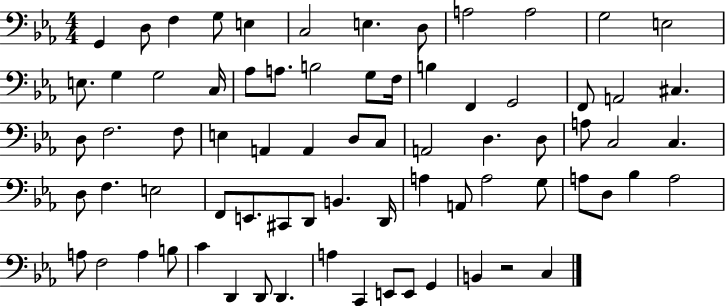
{
  \clef bass
  \numericTimeSignature
  \time 4/4
  \key ees \major
  g,4 d8 f4 g8 e4 | c2 e4. d8 | a2 a2 | g2 e2 | \break e8. g4 g2 c16 | aes8 a8. b2 g8 f16 | b4 f,4 g,2 | f,8 a,2 cis4. | \break d8 f2. f8 | e4 a,4 a,4 d8 c8 | a,2 d4. d8 | a8 c2 c4. | \break d8 f4. e2 | f,8 e,8. cis,8 d,8 b,4. d,16 | a4 a,8 a2 g8 | a8 d8 bes4 a2 | \break a8 f2 a4 b8 | c'4 d,4 d,8 d,4. | a4 c,4 e,8 e,8 g,4 | b,4 r2 c4 | \break \bar "|."
}